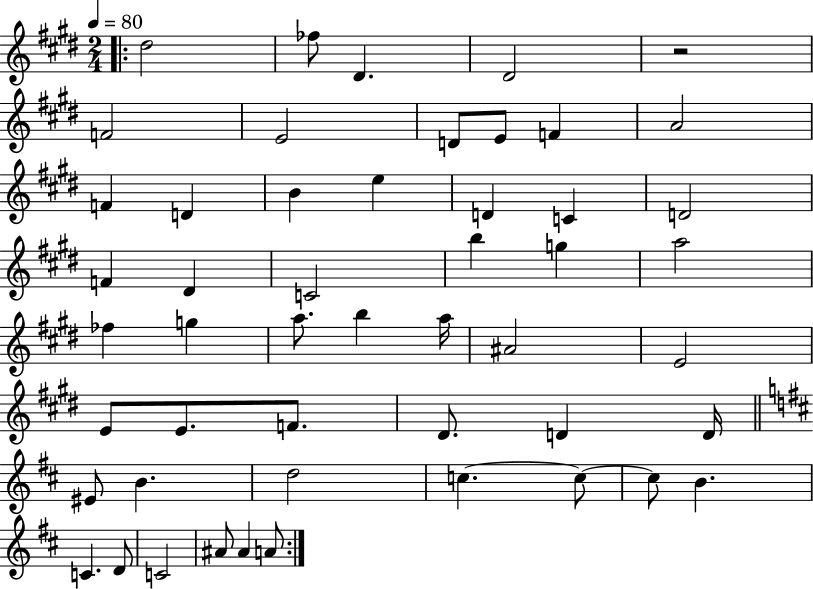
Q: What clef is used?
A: treble